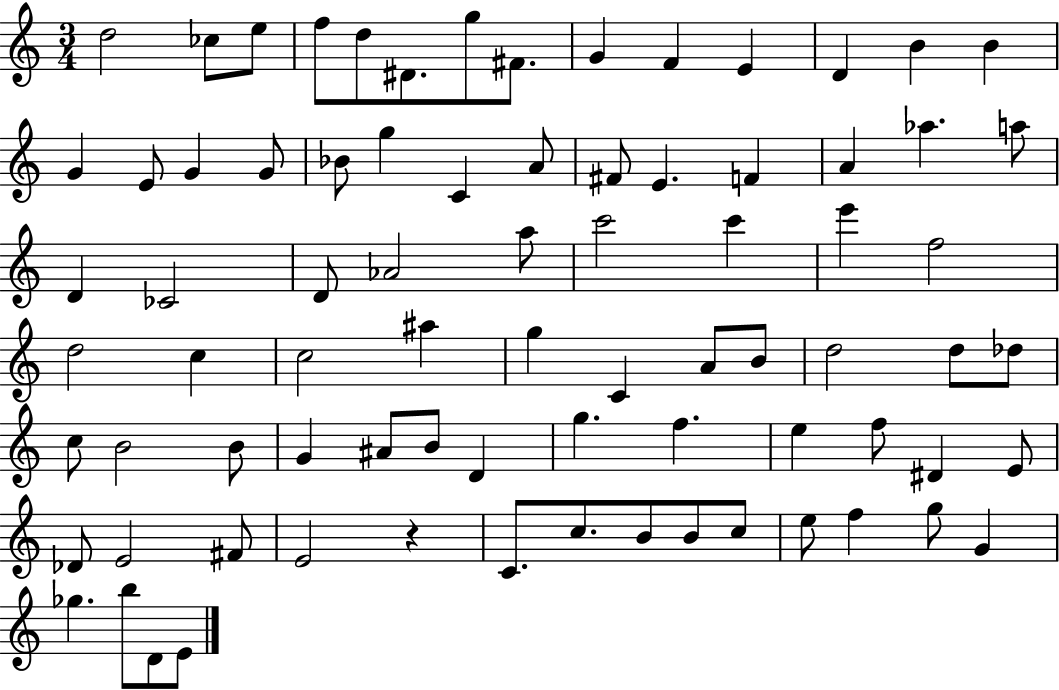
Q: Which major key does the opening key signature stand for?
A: C major